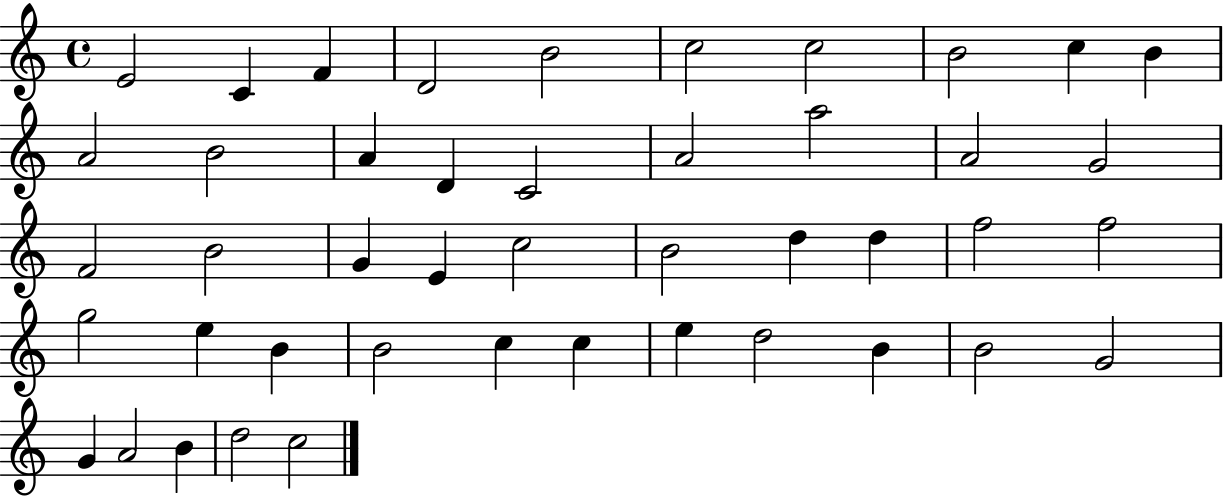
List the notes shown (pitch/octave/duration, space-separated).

E4/h C4/q F4/q D4/h B4/h C5/h C5/h B4/h C5/q B4/q A4/h B4/h A4/q D4/q C4/h A4/h A5/h A4/h G4/h F4/h B4/h G4/q E4/q C5/h B4/h D5/q D5/q F5/h F5/h G5/h E5/q B4/q B4/h C5/q C5/q E5/q D5/h B4/q B4/h G4/h G4/q A4/h B4/q D5/h C5/h